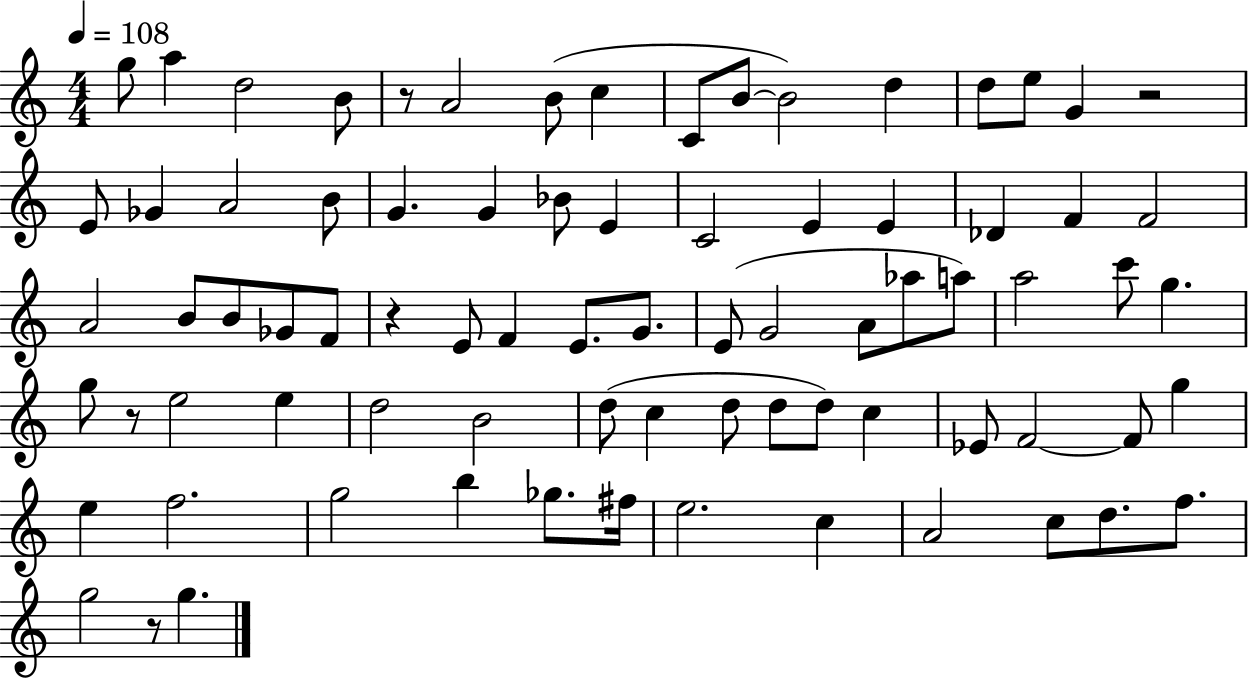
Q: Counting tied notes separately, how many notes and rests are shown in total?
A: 79